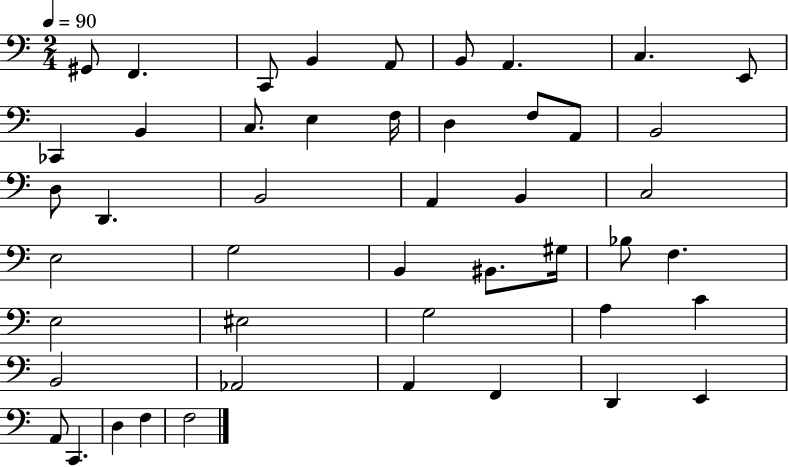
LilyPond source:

{
  \clef bass
  \numericTimeSignature
  \time 2/4
  \key c \major
  \tempo 4 = 90
  gis,8 f,4. | c,8 b,4 a,8 | b,8 a,4. | c4. e,8 | \break ces,4 b,4 | c8. e4 f16 | d4 f8 a,8 | b,2 | \break d8 d,4. | b,2 | a,4 b,4 | c2 | \break e2 | g2 | b,4 bis,8. gis16 | bes8 f4. | \break e2 | eis2 | g2 | a4 c'4 | \break b,2 | aes,2 | a,4 f,4 | d,4 e,4 | \break a,8 c,4. | d4 f4 | f2 | \bar "|."
}